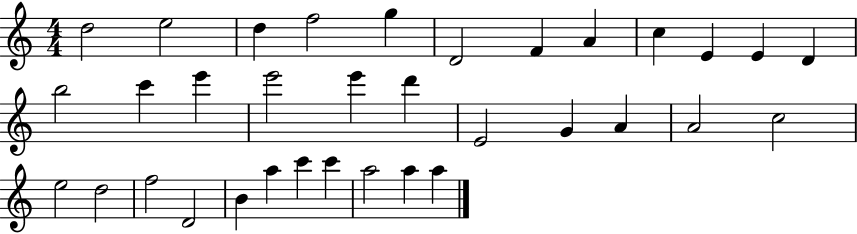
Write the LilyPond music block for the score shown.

{
  \clef treble
  \numericTimeSignature
  \time 4/4
  \key c \major
  d''2 e''2 | d''4 f''2 g''4 | d'2 f'4 a'4 | c''4 e'4 e'4 d'4 | \break b''2 c'''4 e'''4 | e'''2 e'''4 d'''4 | e'2 g'4 a'4 | a'2 c''2 | \break e''2 d''2 | f''2 d'2 | b'4 a''4 c'''4 c'''4 | a''2 a''4 a''4 | \break \bar "|."
}